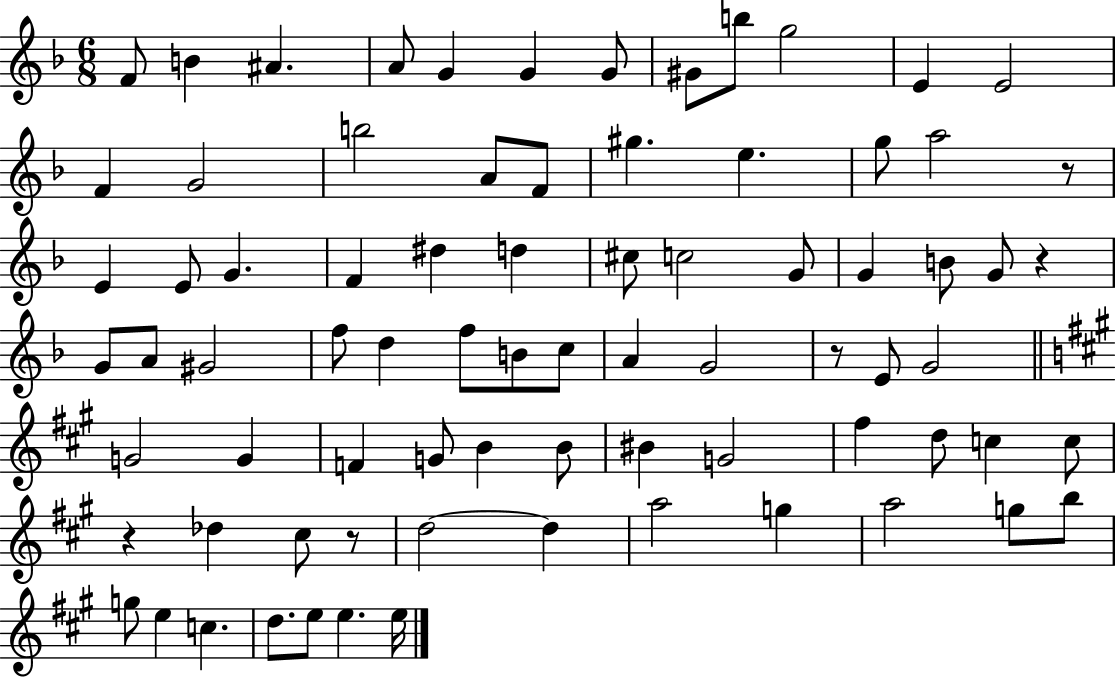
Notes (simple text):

F4/e B4/q A#4/q. A4/e G4/q G4/q G4/e G#4/e B5/e G5/h E4/q E4/h F4/q G4/h B5/h A4/e F4/e G#5/q. E5/q. G5/e A5/h R/e E4/q E4/e G4/q. F4/q D#5/q D5/q C#5/e C5/h G4/e G4/q B4/e G4/e R/q G4/e A4/e G#4/h F5/e D5/q F5/e B4/e C5/e A4/q G4/h R/e E4/e G4/h G4/h G4/q F4/q G4/e B4/q B4/e B#4/q G4/h F#5/q D5/e C5/q C5/e R/q Db5/q C#5/e R/e D5/h D5/q A5/h G5/q A5/h G5/e B5/e G5/e E5/q C5/q. D5/e. E5/e E5/q. E5/s